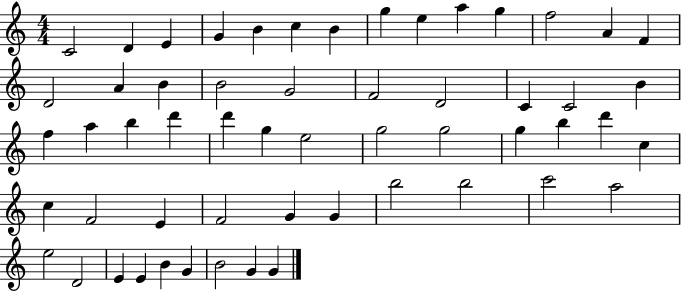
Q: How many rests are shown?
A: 0